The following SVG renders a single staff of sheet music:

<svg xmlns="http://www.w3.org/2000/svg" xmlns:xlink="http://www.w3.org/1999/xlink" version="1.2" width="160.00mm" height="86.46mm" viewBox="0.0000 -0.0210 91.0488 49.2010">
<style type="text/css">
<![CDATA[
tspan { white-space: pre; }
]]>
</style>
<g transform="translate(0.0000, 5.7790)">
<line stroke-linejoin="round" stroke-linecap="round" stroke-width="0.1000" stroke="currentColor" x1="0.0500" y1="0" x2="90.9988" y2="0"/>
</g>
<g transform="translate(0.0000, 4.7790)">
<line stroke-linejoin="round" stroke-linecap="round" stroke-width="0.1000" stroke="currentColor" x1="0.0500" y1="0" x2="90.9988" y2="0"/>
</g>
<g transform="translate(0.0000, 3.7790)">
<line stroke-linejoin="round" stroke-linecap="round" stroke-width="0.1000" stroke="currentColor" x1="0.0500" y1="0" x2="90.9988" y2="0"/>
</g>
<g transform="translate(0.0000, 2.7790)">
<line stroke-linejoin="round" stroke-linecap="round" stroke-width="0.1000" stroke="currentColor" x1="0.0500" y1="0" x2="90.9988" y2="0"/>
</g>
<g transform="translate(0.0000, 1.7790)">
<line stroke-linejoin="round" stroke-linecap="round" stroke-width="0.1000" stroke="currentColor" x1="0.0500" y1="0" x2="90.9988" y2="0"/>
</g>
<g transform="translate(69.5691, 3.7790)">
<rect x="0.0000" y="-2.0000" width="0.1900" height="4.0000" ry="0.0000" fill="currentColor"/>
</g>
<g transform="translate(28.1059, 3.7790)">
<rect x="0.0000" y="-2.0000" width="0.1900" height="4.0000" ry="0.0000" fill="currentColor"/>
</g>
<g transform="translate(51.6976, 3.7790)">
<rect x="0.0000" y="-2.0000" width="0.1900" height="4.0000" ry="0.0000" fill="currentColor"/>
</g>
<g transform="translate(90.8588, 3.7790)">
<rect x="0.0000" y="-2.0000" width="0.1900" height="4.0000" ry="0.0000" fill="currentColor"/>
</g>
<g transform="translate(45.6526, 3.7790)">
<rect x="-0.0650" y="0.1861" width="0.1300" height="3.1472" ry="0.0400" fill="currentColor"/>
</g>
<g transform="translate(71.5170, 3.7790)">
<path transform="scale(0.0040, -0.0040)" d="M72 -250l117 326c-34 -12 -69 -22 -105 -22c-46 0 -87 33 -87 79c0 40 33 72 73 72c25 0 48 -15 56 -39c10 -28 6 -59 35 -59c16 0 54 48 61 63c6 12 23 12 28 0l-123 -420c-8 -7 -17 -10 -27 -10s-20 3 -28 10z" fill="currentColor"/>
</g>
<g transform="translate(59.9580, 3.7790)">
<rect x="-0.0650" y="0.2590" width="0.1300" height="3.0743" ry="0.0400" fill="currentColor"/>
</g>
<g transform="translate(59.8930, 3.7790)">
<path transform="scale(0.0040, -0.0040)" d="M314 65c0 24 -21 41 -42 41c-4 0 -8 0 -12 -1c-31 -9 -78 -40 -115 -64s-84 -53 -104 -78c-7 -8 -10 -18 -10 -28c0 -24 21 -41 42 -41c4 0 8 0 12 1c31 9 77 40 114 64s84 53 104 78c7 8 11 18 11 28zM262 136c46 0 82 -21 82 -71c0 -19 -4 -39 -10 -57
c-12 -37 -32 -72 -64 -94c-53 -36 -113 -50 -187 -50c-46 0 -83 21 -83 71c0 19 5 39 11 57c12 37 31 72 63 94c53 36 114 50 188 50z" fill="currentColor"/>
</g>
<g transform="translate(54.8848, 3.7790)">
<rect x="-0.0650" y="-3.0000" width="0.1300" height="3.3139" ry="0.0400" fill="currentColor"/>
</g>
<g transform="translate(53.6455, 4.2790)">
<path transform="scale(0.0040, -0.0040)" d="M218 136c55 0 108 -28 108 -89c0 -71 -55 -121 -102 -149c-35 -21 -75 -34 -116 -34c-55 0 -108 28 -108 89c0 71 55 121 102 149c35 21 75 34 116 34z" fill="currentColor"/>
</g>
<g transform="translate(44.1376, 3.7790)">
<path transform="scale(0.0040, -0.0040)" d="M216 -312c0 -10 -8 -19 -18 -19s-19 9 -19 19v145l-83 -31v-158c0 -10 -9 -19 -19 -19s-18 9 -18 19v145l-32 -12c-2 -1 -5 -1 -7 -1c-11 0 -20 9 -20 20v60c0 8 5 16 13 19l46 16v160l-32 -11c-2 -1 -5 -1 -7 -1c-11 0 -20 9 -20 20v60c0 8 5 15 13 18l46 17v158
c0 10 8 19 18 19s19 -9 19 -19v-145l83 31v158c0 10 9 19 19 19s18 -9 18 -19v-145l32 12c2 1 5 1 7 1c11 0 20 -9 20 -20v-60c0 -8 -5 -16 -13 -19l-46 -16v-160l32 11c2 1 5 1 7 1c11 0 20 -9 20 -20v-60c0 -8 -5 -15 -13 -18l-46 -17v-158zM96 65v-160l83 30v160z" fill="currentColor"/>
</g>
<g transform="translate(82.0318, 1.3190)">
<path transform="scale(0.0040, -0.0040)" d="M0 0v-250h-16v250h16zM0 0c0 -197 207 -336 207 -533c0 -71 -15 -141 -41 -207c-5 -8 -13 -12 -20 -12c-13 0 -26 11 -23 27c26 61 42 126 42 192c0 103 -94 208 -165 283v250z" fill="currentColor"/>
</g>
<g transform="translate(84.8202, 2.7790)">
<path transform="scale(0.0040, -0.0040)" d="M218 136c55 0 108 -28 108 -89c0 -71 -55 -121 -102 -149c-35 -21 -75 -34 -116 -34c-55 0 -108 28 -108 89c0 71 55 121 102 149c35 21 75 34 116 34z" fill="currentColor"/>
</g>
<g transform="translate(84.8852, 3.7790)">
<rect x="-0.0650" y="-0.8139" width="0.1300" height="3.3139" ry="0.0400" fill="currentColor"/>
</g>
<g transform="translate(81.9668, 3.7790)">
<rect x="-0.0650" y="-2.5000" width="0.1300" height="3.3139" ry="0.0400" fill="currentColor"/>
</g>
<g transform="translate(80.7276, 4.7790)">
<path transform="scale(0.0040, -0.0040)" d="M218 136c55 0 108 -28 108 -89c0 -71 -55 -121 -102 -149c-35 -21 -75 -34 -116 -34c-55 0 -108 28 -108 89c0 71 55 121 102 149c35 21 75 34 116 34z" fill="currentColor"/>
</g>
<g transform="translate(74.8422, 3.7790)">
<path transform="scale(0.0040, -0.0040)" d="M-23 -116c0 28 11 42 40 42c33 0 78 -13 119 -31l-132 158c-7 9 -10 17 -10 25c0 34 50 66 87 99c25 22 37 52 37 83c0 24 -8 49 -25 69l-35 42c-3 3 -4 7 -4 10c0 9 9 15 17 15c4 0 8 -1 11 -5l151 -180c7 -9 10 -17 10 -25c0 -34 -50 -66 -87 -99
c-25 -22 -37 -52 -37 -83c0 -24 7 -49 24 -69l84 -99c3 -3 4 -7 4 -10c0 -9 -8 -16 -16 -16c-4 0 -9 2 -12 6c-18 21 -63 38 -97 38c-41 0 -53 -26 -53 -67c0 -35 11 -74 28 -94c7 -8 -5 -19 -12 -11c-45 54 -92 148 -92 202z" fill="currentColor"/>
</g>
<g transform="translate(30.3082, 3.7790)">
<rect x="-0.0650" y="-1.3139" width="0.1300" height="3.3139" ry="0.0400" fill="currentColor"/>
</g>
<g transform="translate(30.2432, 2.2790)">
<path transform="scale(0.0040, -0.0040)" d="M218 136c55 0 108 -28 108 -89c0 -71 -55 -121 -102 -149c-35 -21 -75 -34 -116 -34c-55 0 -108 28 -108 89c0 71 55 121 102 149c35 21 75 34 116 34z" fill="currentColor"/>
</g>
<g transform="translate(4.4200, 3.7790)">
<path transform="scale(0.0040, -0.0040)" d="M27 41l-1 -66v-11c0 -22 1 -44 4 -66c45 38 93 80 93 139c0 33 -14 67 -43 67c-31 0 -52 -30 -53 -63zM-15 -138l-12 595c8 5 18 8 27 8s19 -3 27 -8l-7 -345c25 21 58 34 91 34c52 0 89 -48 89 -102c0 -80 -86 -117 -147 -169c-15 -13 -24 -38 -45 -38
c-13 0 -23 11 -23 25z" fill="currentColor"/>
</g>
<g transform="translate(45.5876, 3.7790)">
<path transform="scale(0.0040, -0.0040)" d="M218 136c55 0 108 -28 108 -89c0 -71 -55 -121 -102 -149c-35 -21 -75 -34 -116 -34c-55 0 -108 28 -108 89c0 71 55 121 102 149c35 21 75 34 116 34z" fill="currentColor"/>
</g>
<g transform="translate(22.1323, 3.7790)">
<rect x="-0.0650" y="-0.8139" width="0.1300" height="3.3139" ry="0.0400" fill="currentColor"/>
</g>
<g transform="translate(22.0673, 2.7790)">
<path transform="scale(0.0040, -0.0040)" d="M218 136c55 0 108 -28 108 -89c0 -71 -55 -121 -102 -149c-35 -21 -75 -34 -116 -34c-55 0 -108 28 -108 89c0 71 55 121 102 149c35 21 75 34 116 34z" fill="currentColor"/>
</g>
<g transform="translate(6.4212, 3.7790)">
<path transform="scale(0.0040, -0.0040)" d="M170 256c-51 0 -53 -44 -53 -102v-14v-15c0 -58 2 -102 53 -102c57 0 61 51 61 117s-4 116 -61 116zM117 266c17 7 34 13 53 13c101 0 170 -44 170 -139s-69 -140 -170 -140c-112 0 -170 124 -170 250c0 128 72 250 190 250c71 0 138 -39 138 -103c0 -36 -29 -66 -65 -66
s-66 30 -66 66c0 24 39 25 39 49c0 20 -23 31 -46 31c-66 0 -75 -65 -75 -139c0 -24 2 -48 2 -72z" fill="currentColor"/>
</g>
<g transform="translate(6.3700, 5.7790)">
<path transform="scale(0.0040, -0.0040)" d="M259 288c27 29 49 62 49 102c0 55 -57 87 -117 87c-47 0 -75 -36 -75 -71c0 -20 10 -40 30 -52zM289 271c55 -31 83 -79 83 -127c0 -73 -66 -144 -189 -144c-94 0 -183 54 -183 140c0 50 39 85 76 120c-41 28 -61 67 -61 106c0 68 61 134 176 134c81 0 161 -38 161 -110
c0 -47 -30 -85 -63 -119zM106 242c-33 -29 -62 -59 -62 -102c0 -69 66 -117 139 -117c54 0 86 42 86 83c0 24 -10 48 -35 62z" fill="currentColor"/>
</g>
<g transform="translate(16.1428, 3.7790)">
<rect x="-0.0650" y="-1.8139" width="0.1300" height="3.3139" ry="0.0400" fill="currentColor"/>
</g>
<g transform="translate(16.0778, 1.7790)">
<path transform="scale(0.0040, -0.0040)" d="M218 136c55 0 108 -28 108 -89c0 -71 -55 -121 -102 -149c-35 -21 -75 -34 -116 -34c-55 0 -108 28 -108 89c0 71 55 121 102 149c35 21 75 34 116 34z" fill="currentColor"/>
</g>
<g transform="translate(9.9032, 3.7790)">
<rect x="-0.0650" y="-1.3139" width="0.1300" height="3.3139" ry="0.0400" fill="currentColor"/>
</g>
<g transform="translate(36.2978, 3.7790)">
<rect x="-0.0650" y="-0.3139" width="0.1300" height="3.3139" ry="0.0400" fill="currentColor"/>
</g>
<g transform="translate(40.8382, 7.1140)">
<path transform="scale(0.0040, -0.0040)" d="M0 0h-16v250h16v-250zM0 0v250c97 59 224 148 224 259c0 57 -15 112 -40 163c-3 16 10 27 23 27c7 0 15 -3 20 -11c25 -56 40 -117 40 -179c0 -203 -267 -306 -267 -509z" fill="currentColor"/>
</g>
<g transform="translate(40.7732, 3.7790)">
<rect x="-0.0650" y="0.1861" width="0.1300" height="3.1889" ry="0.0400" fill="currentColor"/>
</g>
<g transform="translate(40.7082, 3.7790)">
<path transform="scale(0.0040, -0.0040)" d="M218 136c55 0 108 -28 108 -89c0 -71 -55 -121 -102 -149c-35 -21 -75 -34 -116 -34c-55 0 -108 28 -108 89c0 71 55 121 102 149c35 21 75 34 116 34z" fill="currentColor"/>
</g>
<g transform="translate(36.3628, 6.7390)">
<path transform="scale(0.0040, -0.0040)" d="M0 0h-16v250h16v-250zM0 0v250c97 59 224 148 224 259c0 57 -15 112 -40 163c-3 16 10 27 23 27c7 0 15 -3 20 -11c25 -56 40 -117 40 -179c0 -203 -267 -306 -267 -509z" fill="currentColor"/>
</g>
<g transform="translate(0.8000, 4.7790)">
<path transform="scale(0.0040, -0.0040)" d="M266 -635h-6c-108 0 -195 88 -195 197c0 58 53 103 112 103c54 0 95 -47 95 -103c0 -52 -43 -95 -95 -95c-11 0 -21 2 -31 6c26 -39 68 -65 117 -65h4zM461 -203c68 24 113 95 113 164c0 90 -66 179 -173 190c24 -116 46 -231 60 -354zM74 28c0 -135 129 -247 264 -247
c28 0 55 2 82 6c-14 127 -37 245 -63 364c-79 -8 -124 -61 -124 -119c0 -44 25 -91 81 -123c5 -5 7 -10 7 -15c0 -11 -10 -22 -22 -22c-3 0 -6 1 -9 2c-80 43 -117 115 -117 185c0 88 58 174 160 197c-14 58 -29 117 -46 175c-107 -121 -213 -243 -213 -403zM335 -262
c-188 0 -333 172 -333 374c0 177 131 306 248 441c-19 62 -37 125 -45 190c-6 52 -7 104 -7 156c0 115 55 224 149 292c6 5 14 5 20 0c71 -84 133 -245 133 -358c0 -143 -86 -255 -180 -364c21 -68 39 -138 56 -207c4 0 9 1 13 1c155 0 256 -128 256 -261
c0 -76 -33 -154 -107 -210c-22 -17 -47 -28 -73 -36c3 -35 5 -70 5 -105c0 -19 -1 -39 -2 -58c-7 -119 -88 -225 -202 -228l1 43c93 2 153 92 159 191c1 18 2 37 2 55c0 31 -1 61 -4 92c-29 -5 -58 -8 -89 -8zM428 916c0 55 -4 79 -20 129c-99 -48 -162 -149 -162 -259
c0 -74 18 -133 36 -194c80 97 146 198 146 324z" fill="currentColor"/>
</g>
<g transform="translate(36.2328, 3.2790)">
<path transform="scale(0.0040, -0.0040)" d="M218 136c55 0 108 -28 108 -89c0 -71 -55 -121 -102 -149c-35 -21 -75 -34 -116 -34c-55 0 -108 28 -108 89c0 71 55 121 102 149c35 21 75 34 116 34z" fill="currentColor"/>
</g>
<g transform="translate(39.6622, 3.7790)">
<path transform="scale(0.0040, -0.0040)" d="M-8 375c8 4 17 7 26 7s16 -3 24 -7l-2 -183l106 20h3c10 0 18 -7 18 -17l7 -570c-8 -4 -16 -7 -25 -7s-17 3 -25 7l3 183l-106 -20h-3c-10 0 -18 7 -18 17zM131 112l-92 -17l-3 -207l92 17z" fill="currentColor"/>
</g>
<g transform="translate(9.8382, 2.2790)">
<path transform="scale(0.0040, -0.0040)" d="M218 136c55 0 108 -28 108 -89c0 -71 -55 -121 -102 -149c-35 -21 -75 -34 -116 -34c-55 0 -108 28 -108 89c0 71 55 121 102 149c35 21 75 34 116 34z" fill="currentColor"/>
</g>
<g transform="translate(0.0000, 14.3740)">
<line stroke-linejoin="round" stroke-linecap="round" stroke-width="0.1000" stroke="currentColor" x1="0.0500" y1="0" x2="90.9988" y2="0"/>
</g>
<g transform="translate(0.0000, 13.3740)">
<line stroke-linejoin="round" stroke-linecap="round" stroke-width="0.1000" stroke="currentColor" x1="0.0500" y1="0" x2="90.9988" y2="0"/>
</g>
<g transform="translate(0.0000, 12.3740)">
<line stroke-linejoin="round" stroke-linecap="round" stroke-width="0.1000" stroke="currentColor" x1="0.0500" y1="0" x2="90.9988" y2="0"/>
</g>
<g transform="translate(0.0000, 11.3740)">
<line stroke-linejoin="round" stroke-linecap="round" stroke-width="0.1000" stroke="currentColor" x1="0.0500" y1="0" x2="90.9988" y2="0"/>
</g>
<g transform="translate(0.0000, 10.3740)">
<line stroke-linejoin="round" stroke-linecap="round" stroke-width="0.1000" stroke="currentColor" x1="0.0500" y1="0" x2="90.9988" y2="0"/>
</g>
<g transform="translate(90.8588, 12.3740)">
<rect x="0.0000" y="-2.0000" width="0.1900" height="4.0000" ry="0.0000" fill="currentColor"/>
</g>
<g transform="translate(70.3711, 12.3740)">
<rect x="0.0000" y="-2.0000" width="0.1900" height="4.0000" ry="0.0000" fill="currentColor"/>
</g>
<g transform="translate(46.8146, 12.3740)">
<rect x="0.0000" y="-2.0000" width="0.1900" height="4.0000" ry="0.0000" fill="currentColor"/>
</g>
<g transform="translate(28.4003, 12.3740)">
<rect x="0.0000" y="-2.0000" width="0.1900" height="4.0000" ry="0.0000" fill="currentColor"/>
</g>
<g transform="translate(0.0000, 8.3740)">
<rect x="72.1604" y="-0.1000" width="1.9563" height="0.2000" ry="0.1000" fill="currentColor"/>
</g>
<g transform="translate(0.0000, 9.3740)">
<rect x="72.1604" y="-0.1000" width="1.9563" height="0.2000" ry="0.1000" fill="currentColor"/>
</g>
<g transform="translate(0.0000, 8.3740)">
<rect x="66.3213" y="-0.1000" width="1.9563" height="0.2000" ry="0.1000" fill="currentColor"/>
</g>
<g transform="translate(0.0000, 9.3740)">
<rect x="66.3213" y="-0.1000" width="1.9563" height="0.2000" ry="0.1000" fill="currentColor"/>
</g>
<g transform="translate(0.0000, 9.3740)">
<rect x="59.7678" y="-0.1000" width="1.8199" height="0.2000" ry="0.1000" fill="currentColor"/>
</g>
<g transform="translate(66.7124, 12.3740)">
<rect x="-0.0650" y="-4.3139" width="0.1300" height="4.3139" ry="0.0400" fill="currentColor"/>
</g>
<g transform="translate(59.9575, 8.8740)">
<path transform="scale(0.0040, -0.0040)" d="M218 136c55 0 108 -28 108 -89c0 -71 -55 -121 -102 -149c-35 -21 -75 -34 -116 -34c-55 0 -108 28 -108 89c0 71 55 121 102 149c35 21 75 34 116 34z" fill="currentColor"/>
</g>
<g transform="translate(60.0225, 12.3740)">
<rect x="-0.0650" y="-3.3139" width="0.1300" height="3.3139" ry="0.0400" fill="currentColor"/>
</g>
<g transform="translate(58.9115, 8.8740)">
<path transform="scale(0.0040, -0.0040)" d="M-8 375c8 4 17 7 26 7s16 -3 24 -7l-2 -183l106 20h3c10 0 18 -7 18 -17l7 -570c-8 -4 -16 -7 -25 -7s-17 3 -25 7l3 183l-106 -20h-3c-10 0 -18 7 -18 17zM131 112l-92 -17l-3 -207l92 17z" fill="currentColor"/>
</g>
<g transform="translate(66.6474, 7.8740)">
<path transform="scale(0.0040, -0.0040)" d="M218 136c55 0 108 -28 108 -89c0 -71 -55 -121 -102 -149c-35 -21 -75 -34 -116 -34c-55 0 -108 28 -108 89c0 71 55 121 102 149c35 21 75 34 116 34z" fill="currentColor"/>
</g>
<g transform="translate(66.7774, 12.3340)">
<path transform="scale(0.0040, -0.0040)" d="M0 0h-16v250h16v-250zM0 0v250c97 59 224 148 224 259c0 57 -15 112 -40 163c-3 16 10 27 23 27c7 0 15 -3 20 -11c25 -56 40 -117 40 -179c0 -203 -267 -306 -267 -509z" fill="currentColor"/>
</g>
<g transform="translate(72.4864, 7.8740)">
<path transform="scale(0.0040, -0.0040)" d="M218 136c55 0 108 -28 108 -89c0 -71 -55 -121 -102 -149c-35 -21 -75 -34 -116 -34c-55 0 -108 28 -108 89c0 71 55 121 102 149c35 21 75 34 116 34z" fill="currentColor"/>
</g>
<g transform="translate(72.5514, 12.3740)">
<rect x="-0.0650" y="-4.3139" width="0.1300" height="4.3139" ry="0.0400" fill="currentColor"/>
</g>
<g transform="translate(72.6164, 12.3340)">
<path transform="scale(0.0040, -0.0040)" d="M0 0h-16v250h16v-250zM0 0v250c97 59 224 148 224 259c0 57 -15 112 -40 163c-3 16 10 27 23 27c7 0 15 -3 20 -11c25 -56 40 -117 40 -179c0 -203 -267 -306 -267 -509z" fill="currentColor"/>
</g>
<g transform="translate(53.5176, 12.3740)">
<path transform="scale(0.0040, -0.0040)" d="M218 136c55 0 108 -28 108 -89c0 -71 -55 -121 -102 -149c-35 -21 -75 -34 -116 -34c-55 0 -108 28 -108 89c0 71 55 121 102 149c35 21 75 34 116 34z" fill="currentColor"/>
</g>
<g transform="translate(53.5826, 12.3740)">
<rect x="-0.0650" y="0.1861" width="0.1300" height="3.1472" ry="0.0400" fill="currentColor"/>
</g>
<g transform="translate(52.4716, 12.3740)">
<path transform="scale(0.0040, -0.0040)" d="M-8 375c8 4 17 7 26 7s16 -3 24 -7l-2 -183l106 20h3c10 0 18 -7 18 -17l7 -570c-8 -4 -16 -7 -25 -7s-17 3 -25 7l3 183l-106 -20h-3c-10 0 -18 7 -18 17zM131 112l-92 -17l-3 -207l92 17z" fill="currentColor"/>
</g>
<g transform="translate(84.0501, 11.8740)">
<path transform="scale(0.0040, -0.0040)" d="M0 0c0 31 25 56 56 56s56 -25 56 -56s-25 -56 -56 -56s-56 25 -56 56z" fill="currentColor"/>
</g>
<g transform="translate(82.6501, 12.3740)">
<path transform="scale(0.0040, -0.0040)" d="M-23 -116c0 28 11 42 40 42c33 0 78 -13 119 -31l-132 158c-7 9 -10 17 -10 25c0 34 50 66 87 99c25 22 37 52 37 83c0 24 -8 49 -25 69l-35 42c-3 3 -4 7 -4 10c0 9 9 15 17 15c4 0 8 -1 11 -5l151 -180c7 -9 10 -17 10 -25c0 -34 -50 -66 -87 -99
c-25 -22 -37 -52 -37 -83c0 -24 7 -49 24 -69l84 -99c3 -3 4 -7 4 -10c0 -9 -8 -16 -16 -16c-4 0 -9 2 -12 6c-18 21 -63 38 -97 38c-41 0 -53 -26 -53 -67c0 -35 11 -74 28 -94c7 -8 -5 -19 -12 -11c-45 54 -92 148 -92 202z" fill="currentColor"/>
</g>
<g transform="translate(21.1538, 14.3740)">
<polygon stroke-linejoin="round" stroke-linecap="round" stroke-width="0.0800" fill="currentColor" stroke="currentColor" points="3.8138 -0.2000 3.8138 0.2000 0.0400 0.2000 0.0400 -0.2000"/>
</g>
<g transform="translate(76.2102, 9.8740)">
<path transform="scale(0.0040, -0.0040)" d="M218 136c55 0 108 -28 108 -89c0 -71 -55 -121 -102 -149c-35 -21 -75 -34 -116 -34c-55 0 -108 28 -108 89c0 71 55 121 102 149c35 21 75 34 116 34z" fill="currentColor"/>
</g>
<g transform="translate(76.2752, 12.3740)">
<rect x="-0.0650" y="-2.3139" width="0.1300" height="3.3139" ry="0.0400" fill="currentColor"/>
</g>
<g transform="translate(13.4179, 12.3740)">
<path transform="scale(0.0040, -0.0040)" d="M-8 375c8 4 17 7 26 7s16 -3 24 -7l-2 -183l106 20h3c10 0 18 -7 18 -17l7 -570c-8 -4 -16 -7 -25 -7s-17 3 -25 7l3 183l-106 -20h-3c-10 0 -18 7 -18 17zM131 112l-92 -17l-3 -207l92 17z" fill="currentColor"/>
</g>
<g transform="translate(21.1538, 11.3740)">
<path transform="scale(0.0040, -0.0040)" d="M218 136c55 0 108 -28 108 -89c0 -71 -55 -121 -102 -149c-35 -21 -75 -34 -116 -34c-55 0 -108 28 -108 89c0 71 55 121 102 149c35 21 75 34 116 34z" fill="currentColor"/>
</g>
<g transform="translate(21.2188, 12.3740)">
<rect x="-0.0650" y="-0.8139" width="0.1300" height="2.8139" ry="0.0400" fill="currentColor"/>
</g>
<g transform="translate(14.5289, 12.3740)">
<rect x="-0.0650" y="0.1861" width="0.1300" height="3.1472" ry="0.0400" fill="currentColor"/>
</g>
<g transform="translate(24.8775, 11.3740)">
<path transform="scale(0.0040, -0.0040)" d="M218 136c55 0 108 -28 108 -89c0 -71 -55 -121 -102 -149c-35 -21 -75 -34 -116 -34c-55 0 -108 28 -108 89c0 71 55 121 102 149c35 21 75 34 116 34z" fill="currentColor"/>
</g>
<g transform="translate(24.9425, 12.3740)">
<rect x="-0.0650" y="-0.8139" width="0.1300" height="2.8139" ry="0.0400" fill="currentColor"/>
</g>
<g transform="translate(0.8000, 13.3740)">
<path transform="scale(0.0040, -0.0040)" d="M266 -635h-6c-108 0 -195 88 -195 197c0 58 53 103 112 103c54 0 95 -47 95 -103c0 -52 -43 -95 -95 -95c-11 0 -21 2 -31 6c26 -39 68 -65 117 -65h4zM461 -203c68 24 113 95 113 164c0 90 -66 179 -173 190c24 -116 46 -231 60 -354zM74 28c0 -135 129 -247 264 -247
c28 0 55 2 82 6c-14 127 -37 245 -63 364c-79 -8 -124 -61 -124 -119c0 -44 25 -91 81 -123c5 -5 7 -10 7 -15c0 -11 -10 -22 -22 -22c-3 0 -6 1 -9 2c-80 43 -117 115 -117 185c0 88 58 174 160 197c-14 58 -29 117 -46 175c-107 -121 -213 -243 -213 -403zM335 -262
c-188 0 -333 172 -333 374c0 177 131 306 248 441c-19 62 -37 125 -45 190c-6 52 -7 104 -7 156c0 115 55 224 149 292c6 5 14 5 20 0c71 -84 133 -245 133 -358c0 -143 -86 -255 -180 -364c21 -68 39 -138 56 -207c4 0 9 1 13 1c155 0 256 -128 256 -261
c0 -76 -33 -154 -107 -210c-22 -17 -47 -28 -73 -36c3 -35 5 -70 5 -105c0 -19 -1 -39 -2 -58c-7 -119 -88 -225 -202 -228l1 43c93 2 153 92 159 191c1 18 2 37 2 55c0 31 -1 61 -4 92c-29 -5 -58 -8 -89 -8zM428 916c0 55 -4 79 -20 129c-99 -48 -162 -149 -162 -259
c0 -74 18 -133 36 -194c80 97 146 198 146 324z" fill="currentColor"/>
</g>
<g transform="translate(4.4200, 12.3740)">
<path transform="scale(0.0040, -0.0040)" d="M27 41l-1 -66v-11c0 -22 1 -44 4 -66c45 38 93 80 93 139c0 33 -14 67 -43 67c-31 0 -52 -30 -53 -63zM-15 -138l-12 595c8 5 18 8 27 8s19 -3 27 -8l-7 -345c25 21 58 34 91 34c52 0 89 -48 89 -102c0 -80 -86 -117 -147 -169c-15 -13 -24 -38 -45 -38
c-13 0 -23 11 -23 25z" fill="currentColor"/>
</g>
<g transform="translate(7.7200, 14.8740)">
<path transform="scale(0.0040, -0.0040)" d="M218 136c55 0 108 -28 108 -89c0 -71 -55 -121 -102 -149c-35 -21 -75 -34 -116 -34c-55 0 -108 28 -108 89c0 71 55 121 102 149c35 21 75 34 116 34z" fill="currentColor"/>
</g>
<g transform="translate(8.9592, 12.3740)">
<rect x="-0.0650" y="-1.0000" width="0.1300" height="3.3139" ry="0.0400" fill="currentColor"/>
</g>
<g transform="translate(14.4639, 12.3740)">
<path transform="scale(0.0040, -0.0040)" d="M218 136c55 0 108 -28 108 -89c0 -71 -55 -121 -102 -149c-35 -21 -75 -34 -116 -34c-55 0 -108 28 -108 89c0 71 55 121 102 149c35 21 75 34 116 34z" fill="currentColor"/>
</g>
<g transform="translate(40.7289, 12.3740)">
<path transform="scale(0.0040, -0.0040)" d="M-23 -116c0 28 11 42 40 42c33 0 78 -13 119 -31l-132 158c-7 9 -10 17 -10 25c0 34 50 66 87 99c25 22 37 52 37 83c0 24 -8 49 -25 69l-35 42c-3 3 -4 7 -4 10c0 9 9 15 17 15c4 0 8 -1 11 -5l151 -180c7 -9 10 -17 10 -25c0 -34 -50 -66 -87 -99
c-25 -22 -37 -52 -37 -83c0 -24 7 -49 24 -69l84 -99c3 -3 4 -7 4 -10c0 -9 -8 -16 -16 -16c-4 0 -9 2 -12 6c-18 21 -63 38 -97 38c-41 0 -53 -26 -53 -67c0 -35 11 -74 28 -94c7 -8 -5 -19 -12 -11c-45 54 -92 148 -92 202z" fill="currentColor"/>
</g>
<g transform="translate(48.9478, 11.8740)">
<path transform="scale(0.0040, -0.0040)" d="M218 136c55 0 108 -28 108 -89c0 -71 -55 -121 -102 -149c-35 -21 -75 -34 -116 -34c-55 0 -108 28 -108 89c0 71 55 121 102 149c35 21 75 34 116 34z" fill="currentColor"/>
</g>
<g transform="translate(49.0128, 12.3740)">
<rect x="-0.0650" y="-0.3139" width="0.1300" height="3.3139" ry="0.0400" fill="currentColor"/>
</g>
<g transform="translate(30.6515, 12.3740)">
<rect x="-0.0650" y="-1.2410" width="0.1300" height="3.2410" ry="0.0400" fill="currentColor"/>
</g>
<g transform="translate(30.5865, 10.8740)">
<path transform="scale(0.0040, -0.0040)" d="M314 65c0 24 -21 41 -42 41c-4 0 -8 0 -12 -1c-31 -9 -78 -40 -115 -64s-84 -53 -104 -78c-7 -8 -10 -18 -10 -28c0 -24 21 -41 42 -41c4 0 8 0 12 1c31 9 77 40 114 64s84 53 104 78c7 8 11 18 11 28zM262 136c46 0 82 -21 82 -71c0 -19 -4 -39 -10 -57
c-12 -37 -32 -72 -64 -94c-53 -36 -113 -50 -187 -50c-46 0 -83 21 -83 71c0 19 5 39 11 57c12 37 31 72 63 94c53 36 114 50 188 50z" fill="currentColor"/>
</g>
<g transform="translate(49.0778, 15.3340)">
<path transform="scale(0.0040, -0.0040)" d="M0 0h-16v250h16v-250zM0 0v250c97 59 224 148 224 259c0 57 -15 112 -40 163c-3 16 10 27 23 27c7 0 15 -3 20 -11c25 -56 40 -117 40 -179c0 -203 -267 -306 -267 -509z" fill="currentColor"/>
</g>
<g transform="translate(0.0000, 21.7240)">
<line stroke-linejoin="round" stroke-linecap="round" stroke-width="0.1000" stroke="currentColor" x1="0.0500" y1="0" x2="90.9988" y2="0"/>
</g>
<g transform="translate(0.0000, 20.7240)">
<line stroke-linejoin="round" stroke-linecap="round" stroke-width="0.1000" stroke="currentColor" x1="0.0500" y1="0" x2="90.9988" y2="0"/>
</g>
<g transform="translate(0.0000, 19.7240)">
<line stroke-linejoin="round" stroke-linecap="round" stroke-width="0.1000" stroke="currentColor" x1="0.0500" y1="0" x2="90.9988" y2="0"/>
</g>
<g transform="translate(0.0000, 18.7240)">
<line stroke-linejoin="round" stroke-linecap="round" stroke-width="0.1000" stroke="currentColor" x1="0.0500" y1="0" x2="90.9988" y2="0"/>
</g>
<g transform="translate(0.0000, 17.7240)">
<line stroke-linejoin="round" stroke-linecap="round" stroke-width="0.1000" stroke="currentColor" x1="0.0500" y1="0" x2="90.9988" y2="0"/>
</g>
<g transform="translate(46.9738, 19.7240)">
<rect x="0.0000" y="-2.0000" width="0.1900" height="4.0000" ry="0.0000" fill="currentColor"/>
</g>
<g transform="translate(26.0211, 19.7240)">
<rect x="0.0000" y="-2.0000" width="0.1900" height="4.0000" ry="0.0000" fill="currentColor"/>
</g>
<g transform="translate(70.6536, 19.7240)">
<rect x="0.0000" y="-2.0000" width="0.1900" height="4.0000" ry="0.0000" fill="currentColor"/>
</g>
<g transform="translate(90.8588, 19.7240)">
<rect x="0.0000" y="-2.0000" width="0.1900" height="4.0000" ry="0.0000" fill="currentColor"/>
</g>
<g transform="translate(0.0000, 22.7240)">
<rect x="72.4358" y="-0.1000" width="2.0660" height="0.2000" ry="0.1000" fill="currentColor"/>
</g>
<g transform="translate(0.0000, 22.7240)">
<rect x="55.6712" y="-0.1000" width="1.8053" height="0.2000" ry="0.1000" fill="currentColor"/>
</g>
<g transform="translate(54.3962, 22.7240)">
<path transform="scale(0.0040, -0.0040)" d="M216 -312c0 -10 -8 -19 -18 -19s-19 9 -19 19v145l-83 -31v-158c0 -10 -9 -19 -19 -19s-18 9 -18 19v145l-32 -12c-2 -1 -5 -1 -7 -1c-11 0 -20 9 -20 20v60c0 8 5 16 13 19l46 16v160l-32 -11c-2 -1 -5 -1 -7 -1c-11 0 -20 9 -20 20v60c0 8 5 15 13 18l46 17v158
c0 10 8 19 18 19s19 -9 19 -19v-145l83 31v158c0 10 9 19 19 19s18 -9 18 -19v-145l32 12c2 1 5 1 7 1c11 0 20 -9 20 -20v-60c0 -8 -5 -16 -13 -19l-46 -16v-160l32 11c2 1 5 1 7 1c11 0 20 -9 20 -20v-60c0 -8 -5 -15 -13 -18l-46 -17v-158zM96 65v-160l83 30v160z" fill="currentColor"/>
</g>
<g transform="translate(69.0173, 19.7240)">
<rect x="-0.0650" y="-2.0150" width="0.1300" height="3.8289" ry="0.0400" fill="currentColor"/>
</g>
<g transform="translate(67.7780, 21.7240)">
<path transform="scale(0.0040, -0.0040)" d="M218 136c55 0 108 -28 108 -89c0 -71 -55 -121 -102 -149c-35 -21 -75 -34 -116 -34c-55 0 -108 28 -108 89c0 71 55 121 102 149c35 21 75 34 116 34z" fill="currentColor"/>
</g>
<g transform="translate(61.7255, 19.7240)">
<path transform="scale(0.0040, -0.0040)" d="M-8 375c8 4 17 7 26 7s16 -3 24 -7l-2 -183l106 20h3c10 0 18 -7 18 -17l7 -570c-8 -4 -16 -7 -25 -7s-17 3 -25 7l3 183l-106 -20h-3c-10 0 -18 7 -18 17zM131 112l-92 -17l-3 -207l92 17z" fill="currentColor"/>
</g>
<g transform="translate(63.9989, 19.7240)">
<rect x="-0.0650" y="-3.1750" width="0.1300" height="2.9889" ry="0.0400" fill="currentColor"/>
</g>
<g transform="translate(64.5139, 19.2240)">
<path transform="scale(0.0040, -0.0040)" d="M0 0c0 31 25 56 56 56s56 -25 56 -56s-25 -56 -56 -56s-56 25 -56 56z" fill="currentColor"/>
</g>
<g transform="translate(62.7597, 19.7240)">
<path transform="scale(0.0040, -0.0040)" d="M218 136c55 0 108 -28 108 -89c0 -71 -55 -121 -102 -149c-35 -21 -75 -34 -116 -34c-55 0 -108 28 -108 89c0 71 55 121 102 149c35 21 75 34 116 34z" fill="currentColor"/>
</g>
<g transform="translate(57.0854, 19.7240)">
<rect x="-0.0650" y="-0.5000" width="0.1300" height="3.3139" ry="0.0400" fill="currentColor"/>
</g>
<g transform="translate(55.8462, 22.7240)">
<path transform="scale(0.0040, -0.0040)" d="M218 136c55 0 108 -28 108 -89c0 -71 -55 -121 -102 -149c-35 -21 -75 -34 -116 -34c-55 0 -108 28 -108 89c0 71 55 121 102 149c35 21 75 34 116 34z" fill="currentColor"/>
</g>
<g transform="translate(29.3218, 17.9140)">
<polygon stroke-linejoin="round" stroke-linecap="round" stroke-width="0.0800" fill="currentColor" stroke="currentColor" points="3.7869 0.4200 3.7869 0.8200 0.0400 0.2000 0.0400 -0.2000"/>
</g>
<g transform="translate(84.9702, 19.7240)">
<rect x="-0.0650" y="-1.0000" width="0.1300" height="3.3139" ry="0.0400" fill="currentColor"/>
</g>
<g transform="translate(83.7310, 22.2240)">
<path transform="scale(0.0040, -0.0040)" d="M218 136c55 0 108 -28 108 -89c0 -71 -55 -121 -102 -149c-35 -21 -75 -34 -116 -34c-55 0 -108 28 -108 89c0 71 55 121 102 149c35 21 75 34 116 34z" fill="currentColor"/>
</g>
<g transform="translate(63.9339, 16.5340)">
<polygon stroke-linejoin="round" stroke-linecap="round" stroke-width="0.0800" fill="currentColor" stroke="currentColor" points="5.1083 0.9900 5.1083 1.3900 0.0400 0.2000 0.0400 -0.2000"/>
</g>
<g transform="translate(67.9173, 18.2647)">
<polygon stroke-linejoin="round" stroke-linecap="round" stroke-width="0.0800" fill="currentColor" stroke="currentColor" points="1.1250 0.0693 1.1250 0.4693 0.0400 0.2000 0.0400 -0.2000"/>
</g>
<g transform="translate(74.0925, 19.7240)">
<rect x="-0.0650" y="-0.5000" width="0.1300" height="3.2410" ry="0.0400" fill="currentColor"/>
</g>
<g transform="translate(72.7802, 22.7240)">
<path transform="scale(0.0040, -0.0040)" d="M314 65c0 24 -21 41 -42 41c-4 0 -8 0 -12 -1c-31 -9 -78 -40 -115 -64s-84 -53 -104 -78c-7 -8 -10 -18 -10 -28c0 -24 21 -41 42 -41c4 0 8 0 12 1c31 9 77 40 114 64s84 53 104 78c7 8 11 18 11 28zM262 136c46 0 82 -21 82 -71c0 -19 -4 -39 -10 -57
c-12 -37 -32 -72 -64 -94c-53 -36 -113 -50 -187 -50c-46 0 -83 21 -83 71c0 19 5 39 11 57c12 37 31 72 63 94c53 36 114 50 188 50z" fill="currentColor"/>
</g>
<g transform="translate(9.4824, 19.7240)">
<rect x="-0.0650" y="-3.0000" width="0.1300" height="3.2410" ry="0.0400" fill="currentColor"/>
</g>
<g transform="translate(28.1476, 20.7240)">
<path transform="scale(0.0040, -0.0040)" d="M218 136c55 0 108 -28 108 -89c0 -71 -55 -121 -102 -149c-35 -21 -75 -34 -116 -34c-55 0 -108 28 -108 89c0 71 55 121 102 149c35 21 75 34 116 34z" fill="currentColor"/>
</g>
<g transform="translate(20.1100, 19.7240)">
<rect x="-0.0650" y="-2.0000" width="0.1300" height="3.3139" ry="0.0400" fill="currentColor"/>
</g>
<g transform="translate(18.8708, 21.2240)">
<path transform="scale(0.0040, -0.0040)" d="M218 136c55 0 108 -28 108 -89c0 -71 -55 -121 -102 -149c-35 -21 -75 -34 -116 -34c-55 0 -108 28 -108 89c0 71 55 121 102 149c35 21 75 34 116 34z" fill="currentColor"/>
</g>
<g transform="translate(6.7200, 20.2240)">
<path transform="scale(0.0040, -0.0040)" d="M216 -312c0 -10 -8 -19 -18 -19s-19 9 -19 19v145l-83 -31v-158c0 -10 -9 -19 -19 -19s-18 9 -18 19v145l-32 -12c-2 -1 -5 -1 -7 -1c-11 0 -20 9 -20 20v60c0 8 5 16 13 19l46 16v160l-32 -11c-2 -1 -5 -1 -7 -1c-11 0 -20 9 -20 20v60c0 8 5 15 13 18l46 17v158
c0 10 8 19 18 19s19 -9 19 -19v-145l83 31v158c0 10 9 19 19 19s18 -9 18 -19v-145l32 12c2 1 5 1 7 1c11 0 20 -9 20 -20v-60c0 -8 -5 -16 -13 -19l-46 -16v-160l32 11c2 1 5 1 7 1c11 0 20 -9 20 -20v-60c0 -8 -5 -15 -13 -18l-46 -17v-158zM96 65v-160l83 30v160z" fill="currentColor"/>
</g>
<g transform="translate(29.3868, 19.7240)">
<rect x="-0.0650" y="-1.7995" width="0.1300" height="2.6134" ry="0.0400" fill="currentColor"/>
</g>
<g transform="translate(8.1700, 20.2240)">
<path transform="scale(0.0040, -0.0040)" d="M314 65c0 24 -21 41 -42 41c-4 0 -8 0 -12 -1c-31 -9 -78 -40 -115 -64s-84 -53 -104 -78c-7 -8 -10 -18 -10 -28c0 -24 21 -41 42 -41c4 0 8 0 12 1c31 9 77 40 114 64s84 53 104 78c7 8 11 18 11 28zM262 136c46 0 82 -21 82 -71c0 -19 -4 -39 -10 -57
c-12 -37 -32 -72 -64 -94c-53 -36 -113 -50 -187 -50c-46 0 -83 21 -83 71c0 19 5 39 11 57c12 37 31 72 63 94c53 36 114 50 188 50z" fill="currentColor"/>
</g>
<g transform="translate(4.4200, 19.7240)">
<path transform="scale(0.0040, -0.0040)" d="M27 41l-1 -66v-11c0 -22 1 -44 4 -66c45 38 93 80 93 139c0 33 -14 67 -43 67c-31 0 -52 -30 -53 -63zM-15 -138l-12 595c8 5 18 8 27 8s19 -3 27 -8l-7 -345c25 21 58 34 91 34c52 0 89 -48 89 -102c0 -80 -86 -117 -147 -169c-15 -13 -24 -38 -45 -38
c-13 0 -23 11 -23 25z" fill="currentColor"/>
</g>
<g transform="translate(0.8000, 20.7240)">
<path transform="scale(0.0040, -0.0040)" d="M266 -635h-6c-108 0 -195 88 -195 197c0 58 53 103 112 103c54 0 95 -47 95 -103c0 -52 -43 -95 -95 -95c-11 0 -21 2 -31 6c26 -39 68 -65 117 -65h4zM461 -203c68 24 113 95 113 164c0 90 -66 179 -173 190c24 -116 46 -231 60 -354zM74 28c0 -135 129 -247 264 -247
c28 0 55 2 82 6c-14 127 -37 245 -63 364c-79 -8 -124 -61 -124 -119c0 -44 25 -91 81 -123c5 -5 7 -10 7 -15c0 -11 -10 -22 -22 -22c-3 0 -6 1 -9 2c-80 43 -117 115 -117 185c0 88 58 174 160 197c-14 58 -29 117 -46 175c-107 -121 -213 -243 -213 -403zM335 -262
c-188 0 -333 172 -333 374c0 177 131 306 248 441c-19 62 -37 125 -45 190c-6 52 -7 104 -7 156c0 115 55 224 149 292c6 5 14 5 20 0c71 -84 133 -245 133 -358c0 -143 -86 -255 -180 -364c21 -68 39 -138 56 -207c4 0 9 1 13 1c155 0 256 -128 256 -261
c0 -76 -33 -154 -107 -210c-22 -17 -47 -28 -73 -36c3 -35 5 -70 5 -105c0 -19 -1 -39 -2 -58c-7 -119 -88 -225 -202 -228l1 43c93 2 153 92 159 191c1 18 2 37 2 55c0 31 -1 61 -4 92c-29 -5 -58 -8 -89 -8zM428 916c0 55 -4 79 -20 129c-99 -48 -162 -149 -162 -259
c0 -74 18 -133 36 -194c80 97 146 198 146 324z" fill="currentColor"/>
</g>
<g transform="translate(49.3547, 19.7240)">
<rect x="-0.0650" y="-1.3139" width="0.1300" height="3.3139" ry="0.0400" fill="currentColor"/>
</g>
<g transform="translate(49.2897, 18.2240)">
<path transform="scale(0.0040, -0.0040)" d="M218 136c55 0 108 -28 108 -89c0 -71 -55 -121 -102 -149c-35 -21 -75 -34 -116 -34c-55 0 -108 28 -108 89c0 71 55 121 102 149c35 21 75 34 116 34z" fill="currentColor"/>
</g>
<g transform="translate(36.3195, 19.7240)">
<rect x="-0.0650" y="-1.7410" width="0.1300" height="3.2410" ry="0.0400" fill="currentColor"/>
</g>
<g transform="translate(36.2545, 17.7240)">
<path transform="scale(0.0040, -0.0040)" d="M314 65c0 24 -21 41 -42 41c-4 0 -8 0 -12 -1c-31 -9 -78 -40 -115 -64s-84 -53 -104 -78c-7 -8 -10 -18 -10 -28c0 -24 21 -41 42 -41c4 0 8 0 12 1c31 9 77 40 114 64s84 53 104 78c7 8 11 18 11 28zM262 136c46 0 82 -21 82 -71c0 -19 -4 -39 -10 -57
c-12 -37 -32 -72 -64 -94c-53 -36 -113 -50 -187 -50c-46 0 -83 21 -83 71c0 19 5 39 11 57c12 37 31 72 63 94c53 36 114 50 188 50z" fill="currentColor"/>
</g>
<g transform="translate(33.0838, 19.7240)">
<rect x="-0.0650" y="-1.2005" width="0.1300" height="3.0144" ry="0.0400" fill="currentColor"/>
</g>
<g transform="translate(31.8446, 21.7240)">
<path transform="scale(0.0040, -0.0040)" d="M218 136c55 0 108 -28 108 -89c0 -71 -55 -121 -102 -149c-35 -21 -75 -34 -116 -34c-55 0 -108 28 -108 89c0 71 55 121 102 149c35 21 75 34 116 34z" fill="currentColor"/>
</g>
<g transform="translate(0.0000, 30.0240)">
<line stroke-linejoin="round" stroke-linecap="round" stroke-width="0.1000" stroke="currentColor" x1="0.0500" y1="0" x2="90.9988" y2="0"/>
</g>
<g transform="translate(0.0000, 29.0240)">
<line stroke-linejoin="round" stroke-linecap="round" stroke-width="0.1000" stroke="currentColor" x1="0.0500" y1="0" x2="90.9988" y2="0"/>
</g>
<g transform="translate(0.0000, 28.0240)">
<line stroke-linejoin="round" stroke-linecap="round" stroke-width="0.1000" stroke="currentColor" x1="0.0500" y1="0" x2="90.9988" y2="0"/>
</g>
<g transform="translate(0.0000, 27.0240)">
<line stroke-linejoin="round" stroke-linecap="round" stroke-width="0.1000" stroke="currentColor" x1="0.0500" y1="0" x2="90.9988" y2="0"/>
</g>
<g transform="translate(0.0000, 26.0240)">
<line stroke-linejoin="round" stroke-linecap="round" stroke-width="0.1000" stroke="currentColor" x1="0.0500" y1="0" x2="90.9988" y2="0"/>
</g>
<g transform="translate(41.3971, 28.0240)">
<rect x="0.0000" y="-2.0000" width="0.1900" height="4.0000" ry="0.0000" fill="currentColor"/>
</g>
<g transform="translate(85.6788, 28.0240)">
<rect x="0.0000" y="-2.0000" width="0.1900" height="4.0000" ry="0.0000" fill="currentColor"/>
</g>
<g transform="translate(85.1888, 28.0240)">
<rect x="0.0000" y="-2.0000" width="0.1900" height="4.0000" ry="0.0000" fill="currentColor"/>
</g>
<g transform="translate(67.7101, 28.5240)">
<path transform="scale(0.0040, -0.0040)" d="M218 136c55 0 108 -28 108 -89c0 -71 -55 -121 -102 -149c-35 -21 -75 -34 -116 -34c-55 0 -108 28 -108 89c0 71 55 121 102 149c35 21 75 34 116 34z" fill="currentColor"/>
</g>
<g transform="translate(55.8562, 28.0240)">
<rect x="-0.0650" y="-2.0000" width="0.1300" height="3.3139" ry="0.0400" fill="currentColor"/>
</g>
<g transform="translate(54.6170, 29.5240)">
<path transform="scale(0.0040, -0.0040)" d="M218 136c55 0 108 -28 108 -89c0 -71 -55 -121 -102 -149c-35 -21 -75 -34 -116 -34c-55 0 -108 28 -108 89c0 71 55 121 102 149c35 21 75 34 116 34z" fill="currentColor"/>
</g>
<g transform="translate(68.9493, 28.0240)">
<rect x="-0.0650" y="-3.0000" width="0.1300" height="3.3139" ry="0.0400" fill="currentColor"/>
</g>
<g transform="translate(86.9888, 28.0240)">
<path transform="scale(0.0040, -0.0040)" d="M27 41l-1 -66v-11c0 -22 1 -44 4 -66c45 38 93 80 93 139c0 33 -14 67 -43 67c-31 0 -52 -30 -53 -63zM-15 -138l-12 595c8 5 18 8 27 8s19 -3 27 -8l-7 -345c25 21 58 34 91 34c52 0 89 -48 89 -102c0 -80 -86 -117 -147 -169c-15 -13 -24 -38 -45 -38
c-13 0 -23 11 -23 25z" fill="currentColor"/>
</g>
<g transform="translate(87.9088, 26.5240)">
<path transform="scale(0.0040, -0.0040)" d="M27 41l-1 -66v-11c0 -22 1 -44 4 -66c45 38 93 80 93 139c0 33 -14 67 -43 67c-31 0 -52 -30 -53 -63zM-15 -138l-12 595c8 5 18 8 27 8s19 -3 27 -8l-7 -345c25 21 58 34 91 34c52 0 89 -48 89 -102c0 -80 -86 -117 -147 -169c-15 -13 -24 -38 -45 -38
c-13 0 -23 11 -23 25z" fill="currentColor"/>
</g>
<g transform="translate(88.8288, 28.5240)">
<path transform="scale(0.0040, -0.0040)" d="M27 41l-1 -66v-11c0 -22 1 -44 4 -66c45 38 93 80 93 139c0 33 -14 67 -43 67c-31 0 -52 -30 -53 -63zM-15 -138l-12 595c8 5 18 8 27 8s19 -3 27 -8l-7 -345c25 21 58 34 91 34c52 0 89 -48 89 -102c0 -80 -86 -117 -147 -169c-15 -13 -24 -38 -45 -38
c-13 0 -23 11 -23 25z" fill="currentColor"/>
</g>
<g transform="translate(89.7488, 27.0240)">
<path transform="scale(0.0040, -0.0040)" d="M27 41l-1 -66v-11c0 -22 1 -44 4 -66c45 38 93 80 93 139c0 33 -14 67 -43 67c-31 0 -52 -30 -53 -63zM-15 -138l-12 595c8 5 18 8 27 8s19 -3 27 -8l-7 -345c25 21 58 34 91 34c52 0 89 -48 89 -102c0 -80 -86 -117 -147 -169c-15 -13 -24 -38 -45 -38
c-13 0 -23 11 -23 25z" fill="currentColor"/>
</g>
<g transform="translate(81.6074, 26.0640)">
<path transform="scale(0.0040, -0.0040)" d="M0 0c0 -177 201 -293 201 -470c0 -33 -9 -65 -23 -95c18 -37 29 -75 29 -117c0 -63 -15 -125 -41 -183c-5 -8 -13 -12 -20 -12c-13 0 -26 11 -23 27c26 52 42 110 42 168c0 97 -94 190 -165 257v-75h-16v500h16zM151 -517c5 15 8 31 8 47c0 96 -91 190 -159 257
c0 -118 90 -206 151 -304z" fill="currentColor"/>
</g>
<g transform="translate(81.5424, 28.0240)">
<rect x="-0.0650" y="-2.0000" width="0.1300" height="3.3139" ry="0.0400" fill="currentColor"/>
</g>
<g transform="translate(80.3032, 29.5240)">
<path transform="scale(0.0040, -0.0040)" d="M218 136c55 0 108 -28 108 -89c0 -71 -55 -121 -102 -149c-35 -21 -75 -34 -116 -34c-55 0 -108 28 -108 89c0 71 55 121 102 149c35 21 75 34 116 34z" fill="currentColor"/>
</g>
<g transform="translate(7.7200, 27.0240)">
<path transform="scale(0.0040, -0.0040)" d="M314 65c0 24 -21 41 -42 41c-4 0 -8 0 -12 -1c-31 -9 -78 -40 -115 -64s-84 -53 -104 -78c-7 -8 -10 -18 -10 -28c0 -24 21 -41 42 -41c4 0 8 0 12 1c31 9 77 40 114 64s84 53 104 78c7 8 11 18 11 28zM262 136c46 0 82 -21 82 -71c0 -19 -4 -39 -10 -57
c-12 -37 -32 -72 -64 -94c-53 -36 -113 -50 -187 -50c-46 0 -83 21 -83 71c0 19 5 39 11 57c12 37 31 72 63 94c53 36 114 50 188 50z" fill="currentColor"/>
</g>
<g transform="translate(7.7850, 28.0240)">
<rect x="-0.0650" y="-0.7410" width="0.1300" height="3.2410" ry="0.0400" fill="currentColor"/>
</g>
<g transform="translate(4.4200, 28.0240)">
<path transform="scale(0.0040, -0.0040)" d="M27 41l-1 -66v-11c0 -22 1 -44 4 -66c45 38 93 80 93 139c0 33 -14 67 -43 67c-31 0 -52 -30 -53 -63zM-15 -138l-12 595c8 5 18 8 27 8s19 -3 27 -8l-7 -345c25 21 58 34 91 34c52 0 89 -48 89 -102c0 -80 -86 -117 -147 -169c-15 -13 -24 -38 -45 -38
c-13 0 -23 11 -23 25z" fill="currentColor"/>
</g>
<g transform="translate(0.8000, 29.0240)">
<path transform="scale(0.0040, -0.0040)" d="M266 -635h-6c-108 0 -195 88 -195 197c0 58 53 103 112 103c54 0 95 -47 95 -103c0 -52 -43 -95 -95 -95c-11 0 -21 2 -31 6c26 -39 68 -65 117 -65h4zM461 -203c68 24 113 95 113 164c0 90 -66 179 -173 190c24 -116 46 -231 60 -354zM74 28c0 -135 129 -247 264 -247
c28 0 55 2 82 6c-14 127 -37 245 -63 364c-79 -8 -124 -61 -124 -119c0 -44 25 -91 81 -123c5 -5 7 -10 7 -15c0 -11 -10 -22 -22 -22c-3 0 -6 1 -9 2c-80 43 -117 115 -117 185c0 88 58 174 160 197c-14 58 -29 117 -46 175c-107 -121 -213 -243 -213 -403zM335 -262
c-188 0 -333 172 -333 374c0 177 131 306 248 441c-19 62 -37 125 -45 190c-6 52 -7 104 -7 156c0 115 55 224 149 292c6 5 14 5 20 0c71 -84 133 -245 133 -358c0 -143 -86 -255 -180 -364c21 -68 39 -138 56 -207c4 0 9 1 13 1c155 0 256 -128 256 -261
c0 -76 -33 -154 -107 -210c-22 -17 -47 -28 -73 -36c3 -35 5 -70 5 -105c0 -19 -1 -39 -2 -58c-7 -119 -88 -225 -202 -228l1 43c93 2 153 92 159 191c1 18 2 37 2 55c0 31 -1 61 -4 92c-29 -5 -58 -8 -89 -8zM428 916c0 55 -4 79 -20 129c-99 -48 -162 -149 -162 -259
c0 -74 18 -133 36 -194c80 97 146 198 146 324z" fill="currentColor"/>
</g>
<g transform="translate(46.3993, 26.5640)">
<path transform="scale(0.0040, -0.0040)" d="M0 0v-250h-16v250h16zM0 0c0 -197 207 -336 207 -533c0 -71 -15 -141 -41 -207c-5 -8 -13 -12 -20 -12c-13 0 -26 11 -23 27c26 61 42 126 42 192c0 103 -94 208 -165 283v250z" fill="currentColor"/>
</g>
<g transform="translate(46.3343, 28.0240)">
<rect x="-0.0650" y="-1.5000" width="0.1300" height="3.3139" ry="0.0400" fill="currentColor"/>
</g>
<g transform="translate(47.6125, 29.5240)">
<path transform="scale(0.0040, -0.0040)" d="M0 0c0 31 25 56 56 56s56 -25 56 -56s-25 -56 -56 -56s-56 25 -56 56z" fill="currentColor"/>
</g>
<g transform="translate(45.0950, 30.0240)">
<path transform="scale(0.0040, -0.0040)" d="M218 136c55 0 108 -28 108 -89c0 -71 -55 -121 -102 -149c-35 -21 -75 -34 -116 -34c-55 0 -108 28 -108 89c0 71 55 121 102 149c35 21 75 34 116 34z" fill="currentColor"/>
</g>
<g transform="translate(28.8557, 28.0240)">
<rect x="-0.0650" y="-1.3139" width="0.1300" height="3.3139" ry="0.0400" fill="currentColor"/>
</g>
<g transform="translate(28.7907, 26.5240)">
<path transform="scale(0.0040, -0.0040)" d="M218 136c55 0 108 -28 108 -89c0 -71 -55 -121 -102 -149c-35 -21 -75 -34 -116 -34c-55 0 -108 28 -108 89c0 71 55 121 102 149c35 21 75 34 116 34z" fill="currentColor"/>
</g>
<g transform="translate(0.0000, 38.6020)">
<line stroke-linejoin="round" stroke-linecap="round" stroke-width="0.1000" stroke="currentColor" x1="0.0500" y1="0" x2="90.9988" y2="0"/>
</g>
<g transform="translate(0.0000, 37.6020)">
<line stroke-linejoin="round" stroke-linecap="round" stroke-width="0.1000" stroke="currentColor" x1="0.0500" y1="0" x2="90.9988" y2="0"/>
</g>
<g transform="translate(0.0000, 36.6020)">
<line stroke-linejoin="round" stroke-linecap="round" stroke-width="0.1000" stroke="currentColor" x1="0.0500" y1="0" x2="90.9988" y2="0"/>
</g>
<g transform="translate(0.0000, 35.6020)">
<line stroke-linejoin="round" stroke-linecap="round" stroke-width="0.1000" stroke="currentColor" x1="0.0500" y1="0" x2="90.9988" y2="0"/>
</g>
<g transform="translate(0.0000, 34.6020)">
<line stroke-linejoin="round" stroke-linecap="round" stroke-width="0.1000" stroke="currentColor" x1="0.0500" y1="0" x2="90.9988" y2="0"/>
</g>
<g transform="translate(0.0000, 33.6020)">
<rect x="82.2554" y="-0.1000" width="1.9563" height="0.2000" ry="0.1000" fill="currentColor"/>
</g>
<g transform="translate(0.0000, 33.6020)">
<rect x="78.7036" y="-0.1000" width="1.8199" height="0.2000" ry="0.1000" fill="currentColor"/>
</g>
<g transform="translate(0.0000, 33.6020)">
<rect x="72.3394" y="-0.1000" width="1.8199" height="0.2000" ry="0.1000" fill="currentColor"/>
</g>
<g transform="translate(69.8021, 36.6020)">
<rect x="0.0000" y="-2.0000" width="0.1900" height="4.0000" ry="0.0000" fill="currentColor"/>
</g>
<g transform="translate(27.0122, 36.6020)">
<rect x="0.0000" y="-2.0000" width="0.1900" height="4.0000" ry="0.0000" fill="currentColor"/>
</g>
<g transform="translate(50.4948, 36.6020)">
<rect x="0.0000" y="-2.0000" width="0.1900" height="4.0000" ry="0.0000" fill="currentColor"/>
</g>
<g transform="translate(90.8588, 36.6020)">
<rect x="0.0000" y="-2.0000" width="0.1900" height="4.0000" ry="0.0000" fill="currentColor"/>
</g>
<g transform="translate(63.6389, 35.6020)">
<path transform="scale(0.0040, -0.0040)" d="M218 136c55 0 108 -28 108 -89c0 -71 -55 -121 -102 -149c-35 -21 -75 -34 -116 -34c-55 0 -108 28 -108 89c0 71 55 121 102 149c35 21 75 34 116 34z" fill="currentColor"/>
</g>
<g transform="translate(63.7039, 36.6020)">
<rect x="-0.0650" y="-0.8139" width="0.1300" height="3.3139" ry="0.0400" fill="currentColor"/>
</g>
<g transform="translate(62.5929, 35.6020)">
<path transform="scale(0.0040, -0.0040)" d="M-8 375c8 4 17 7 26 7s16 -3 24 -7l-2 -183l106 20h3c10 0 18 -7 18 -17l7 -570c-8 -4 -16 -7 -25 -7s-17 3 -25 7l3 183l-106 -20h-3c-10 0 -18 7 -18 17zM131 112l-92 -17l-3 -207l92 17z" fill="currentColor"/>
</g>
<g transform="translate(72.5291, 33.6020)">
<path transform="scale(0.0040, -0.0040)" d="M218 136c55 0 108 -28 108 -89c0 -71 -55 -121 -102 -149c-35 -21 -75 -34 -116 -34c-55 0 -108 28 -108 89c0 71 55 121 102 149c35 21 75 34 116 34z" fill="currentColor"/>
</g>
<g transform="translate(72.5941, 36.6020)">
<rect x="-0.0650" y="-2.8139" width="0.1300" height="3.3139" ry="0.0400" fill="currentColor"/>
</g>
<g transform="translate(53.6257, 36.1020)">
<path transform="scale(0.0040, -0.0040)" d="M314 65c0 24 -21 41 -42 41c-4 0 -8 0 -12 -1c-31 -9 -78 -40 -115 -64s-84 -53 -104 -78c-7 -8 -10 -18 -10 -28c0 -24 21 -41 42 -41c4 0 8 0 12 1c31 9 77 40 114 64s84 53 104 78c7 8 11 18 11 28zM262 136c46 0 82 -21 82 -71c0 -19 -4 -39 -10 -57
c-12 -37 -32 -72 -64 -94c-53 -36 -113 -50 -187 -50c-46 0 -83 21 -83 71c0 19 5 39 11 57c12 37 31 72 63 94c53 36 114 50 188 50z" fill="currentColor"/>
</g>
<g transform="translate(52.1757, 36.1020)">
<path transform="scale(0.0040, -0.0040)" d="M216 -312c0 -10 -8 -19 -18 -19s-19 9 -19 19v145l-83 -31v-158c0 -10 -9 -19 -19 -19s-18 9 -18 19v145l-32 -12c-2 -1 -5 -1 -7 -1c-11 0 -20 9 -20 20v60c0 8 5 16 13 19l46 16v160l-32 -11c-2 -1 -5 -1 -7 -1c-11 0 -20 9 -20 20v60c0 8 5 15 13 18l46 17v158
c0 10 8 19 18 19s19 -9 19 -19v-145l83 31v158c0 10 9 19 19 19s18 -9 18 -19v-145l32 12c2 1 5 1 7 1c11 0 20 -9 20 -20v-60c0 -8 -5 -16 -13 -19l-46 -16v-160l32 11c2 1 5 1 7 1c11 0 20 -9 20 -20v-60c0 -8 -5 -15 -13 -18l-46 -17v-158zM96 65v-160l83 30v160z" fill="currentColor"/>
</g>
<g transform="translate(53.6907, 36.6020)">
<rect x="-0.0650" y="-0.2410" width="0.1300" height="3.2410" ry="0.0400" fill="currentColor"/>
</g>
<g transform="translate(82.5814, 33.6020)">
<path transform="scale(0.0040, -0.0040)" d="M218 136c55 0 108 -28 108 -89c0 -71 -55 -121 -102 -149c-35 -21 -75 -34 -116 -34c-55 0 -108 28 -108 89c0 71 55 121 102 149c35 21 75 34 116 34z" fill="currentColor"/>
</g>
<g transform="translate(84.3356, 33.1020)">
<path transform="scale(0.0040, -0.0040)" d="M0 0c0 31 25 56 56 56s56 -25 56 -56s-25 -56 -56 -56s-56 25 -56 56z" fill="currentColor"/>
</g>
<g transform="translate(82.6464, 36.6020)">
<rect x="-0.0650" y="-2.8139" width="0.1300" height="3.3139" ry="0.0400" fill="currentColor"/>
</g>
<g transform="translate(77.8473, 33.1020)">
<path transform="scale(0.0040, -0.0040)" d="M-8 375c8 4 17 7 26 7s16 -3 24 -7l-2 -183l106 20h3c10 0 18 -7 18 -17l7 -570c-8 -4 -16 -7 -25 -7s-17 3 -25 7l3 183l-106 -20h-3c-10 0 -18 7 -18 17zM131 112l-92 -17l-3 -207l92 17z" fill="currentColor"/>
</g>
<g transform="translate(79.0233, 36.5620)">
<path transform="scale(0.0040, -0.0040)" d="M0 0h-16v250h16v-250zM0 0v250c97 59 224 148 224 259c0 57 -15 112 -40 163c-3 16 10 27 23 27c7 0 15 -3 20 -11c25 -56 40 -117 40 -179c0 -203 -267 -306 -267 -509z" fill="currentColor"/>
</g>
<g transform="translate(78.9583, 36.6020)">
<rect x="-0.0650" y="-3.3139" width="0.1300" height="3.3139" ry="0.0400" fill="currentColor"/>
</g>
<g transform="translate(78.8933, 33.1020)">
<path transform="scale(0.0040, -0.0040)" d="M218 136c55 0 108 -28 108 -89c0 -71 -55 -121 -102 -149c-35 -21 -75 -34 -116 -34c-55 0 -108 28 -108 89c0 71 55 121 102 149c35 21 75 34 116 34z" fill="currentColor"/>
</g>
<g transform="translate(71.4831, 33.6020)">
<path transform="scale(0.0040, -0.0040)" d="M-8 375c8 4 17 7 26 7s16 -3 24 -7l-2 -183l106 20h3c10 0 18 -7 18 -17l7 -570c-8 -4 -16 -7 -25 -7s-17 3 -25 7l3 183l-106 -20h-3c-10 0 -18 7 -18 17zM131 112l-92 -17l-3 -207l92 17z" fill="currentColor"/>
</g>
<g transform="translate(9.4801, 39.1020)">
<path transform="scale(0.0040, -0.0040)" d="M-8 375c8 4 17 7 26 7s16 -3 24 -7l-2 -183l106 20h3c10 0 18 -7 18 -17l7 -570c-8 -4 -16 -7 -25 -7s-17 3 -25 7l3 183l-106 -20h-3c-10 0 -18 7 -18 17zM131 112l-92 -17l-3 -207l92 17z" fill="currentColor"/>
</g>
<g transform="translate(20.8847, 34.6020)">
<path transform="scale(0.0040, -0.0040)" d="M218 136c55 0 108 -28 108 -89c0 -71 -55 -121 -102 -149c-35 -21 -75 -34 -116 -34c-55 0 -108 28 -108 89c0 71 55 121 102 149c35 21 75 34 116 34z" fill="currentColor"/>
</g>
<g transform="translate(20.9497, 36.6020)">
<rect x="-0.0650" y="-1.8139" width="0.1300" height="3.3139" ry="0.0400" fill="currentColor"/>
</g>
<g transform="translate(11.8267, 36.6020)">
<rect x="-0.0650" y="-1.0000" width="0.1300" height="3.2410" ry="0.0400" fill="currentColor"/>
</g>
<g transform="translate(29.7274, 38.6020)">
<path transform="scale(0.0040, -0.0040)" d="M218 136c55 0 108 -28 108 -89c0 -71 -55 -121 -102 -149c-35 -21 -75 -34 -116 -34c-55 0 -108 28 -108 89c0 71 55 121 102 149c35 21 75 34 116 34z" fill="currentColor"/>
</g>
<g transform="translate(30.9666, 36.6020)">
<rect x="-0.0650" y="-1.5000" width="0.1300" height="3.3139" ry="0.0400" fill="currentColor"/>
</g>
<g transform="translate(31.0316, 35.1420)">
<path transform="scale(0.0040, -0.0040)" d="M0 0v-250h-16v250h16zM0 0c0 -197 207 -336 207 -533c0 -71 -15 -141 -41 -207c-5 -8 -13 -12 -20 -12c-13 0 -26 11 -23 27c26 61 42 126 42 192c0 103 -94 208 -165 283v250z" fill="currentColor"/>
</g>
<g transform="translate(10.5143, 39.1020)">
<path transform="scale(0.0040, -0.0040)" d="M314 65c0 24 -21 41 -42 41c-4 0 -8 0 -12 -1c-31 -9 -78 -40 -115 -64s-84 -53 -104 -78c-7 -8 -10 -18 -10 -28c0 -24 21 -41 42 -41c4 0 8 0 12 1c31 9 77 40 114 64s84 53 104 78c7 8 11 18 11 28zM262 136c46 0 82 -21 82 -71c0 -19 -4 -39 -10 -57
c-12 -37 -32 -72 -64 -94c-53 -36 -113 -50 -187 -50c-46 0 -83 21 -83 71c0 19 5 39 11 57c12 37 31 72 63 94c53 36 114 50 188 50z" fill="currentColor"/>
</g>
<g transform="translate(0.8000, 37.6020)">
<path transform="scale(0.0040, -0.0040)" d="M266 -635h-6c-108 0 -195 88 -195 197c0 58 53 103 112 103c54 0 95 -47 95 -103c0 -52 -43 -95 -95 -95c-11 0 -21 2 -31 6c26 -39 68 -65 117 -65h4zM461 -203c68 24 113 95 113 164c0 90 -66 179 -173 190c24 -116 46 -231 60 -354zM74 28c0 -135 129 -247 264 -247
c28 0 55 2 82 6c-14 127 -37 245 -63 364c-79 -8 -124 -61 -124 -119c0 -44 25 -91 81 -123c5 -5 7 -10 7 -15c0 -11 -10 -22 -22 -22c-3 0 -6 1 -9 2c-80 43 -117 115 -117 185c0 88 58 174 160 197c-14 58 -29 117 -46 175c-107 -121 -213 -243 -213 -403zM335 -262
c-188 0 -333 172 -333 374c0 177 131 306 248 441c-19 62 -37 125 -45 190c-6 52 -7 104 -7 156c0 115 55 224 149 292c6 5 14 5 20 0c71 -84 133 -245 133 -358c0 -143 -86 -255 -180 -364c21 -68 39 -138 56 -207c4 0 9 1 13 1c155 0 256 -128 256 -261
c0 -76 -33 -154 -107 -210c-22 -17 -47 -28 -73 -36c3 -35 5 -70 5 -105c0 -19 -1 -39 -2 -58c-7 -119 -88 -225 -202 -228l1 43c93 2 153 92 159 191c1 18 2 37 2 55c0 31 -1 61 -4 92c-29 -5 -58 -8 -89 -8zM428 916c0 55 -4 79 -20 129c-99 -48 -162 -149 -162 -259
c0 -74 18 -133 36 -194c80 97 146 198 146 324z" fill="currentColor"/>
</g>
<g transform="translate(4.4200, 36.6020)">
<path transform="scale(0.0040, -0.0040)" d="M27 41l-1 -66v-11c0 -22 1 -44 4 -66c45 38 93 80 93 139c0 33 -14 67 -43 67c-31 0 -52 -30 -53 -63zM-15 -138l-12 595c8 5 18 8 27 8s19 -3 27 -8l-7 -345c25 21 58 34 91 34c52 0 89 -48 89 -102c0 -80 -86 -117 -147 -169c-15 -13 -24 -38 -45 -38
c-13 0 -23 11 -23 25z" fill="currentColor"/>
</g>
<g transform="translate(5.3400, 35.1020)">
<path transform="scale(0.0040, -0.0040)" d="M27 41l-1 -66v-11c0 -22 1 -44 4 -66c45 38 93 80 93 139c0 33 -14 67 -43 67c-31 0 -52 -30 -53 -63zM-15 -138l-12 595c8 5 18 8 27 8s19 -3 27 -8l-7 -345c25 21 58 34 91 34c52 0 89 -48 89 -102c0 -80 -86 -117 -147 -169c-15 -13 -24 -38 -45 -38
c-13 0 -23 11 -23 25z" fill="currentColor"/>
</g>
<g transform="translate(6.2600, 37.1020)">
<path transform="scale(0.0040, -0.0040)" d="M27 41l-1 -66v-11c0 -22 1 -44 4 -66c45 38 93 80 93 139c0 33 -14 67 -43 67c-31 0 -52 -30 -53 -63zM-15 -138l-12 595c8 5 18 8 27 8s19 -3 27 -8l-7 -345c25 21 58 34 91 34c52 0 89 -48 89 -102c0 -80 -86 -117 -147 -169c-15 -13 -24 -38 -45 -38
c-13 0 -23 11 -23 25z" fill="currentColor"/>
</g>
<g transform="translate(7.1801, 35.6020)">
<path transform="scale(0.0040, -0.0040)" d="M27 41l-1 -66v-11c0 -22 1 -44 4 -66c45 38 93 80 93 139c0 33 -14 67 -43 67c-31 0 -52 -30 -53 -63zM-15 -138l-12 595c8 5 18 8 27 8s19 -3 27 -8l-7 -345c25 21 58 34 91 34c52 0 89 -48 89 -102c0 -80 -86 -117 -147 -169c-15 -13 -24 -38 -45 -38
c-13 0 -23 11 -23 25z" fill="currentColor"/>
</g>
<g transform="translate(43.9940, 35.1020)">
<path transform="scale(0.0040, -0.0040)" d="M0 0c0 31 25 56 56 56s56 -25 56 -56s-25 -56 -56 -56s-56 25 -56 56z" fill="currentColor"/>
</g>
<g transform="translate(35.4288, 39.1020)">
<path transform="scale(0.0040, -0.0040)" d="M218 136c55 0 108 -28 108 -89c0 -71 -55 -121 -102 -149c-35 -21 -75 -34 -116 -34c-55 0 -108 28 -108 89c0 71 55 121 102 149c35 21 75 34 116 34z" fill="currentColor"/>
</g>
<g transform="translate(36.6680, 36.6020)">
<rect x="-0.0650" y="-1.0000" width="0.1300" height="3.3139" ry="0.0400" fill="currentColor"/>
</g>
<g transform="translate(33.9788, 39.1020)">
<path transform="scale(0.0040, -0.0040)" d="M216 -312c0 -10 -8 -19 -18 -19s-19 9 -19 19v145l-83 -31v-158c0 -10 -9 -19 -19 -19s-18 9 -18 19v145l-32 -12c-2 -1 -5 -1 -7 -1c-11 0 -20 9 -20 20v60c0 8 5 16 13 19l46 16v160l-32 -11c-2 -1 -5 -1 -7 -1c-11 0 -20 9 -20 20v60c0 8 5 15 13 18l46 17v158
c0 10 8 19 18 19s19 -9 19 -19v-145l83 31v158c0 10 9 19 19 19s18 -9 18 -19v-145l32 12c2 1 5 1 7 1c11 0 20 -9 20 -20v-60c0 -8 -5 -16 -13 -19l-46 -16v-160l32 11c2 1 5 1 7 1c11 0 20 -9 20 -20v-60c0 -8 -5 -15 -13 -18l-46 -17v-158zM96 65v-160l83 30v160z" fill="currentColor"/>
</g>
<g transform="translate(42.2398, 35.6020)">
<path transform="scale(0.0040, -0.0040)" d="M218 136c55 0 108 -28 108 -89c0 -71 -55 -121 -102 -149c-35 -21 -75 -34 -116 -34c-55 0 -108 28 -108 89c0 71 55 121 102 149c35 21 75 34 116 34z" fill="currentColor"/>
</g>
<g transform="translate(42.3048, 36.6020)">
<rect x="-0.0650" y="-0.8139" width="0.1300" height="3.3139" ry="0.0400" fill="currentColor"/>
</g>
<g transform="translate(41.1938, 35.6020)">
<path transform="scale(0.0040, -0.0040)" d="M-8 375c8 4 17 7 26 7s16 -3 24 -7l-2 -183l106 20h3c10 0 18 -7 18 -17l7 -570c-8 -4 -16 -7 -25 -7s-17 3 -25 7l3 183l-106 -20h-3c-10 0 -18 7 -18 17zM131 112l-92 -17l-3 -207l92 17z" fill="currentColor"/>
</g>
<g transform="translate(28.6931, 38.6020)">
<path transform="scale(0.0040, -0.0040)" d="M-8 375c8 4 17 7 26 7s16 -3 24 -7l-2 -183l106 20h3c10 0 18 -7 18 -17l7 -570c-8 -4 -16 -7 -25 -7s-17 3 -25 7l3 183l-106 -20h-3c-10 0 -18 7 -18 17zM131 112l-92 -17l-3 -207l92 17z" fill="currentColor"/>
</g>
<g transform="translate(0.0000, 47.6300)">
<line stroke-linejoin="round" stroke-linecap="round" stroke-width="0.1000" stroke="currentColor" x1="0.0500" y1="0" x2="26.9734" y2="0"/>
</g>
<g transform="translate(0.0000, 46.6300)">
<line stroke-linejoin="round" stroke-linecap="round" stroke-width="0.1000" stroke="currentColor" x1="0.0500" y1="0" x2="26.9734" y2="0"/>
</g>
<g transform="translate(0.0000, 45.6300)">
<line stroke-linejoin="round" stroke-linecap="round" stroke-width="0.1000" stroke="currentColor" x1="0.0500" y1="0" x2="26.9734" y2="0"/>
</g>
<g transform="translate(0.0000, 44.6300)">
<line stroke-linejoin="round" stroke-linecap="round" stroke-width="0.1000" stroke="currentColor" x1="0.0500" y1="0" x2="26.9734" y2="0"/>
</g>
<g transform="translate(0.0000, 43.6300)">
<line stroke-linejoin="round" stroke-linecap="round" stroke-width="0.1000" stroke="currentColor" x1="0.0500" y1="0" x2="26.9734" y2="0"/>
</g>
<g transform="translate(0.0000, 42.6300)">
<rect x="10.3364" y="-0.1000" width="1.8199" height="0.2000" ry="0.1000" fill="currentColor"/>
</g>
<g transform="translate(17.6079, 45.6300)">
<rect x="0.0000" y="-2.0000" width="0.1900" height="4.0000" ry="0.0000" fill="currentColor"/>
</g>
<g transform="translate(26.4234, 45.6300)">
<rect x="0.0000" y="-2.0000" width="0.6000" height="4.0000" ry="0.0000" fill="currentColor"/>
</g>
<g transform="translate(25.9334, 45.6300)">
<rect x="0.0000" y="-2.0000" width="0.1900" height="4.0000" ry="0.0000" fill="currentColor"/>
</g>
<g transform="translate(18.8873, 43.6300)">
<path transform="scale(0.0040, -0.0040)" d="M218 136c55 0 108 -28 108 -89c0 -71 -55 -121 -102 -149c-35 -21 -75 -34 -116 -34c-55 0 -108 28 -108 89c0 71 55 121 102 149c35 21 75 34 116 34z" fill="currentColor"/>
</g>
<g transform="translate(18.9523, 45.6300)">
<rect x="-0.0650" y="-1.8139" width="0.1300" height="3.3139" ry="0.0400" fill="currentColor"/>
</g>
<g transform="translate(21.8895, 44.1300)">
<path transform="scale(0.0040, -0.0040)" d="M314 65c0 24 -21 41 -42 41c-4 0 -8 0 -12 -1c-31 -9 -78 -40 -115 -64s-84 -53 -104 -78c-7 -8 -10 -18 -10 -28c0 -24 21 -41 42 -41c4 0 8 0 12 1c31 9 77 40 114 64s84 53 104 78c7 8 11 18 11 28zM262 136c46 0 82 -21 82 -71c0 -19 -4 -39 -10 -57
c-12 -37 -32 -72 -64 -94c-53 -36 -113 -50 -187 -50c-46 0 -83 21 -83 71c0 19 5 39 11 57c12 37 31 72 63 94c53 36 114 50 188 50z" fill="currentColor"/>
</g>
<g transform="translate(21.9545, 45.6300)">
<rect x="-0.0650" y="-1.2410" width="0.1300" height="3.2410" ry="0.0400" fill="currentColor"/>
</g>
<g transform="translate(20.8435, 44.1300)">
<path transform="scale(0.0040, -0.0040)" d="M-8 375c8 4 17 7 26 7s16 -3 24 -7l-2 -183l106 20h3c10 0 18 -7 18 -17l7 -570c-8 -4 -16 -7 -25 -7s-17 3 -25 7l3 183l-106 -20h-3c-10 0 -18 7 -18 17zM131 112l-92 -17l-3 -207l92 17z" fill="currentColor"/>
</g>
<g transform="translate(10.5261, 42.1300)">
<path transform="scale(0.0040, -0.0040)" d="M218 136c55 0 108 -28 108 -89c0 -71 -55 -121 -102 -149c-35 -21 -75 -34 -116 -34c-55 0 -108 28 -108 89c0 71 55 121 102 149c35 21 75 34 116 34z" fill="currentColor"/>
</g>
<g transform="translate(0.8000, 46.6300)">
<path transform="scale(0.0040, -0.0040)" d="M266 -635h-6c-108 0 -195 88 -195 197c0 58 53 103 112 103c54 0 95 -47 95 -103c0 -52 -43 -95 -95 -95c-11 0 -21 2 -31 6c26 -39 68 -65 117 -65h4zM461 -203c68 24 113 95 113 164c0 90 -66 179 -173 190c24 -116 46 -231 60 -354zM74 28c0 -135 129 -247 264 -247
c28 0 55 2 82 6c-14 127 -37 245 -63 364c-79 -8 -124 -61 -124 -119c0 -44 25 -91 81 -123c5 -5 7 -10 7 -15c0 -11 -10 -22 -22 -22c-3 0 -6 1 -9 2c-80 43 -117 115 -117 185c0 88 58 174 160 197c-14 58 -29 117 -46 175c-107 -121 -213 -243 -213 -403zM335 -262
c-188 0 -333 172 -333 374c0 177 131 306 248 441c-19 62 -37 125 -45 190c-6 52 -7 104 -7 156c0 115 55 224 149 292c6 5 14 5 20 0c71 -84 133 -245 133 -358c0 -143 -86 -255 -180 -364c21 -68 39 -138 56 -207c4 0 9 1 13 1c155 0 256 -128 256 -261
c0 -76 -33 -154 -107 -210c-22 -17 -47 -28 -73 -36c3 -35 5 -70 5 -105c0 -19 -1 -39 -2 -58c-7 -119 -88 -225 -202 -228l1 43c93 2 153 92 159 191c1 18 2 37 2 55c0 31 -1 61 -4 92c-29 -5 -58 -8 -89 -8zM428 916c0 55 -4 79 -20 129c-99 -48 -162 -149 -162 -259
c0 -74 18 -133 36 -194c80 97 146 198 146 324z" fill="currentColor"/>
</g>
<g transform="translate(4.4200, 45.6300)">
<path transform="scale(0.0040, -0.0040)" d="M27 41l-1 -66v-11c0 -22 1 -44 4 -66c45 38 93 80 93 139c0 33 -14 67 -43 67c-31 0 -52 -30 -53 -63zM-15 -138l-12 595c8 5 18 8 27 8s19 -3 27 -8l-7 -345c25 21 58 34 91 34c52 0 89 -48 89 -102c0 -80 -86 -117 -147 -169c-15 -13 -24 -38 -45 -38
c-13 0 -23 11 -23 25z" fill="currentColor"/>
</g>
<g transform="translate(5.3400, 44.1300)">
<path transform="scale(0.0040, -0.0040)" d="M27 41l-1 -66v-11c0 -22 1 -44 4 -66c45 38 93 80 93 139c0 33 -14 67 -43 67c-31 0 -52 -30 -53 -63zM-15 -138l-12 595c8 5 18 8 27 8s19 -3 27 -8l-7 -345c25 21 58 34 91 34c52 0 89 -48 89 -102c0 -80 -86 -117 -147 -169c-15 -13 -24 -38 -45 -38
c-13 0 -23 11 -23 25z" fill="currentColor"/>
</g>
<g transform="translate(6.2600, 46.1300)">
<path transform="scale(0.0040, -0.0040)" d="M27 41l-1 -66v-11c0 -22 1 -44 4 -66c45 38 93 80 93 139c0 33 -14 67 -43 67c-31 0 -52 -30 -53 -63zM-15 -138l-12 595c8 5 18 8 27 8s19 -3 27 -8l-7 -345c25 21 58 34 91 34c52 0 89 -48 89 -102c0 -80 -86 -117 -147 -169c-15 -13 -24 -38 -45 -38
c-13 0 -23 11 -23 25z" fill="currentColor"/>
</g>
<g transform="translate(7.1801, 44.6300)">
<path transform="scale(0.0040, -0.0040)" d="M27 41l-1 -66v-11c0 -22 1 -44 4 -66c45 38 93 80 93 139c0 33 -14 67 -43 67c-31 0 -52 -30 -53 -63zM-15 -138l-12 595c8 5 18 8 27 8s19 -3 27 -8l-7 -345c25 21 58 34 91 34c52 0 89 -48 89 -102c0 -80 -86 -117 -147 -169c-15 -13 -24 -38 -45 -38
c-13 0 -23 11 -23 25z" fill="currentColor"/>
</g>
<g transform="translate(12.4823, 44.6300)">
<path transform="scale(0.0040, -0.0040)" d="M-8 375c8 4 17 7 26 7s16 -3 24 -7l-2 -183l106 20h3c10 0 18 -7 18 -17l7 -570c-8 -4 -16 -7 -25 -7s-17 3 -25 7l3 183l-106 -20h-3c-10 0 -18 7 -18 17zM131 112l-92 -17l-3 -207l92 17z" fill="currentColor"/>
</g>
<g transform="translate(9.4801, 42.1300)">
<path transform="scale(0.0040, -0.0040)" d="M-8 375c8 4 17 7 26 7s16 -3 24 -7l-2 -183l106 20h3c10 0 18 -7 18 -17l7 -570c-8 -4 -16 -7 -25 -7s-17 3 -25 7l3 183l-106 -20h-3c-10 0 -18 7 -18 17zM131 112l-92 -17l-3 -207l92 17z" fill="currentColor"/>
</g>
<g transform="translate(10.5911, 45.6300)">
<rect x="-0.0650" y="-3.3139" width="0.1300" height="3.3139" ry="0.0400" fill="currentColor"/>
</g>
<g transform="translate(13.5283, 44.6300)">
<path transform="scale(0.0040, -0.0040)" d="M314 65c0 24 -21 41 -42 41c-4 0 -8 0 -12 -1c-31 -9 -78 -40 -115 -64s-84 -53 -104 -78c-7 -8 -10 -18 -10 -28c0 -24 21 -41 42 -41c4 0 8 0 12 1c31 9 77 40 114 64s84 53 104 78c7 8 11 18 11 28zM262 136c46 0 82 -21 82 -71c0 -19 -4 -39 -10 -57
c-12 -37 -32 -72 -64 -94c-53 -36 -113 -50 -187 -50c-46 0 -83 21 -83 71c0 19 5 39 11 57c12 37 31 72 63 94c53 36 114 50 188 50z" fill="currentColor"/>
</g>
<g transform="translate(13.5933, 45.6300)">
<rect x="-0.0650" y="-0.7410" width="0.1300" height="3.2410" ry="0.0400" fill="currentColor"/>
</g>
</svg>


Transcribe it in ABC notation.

X:1
T:
M:6/8
L:1/8
K:F
e2 f2 d2 | e2 c =B ^B2 | A2 B4 | z z2 G d2 |
D2 =B2 d d | e4 z2 | c =B2 =b2 d' | d' g2 z3 |
^A4 F2 | G E f4 | e2 ^C2 =B3/2 E/2 | C4 D2 |
d4 e2 | E3/2 F2 A2 F/2 ||
K:Ab
=D4 f2 | =E ^D2 =d3 | ^c4 =d2 | =a2 =b =a3 |
=b2 =d4 | f2 =e4 |]